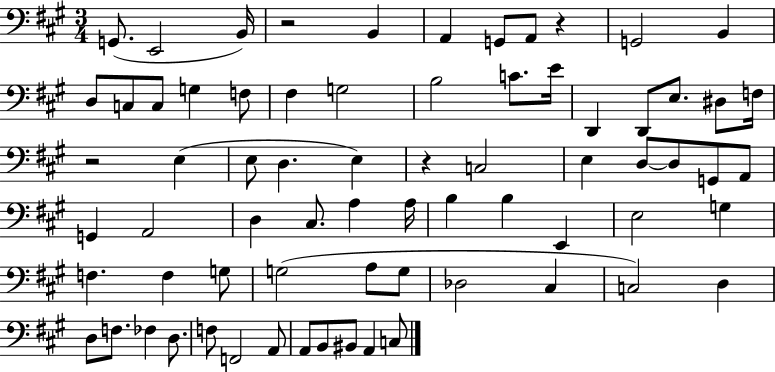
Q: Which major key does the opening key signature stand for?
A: A major